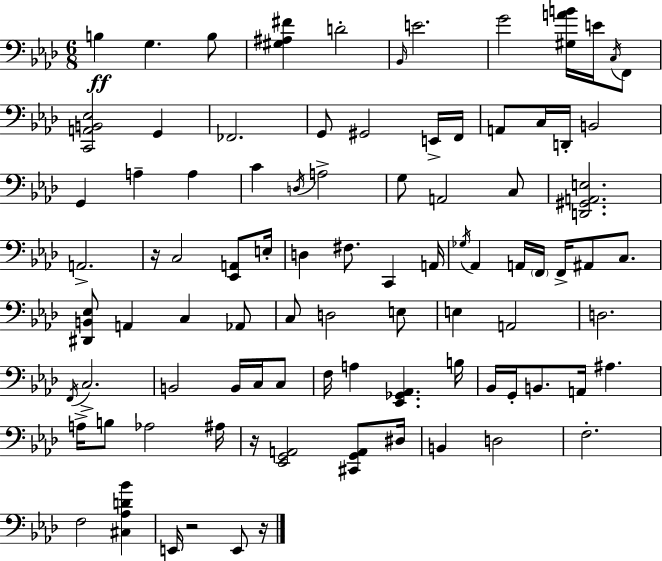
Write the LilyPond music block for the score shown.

{
  \clef bass
  \numericTimeSignature
  \time 6/8
  \key aes \major
  b4\ff g4. b8 | <gis ais fis'>4 d'2-. | \grace { bes,16 } e'2. | g'2 <gis a' b'>16 e'16 \acciaccatura { c16 } f,8 | \break <c, a, b, ees>2 g,4 | fes,2. | g,8 gis,2 e,16-> f,16 | a,8 c16 d,16-. b,2 | \break g,4 a4-- a4 | c'4 \acciaccatura { d16 } a2-> | g8 a,2 c8 | <d, gis, a, e>2. | \break a,2.-> | r16 c2 <ees, a,>8 e16-. | d4 fis8. c,4 a,16 | \acciaccatura { ges16 } aes,4 a,16 \parenthesize f,16 f,16-> ais,8 c8. | \break <dis, b, ees>8 a,4 c4 aes,8 | c8 d2 e8 | e4 a,2 | d2. | \break \acciaccatura { f,16 } c2.-> | b,2 b,16 c16 c8 | f16 a4 <ees, ges, aes,>4. b16 | bes,16 g,16-. b,8. a,16 ais4. | \break a16-> b8 aes2 ais16 | r16 <ees, g, a,>2 <cis, g, a,>8 dis16 | b,4 d2 | f2.-. | \break f2 <cis aes d' bes'>4 | e,16 r2 e,8 r16 | \bar "|."
}